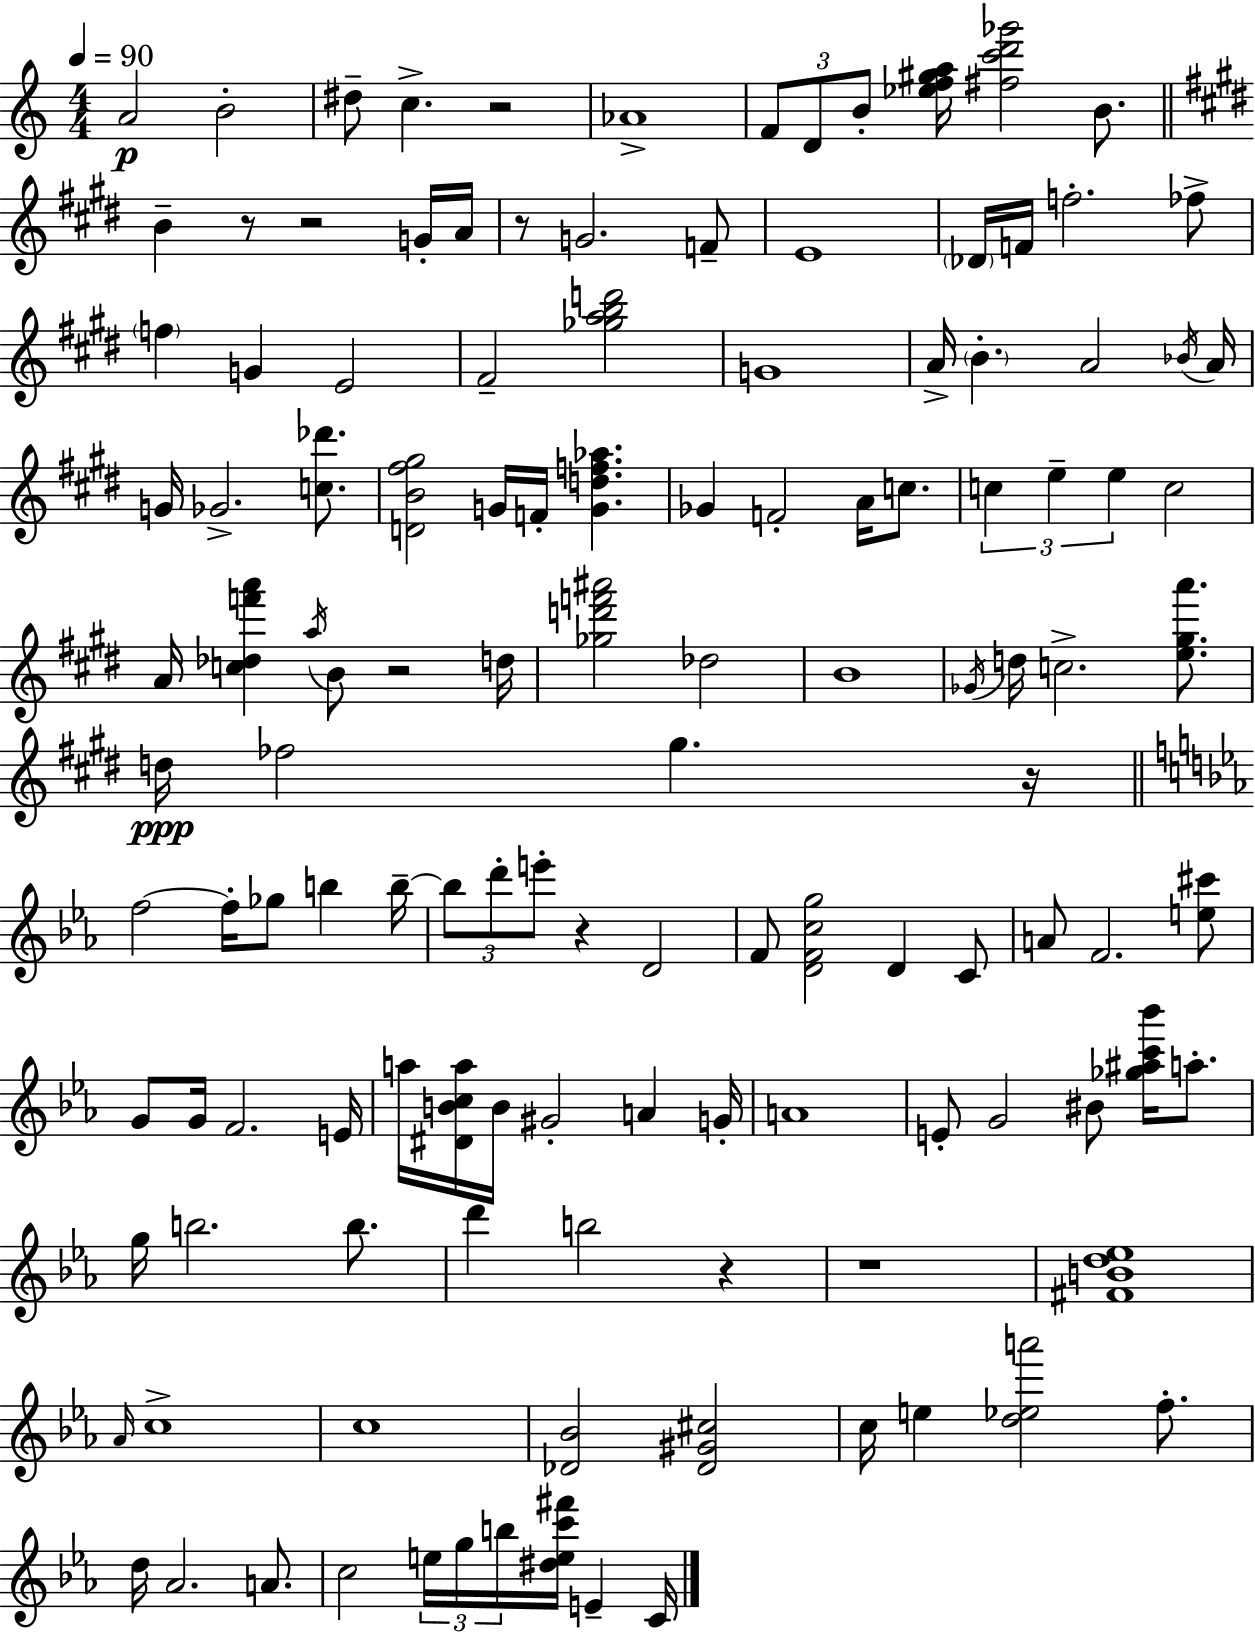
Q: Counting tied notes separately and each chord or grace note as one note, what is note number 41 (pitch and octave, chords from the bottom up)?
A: F4